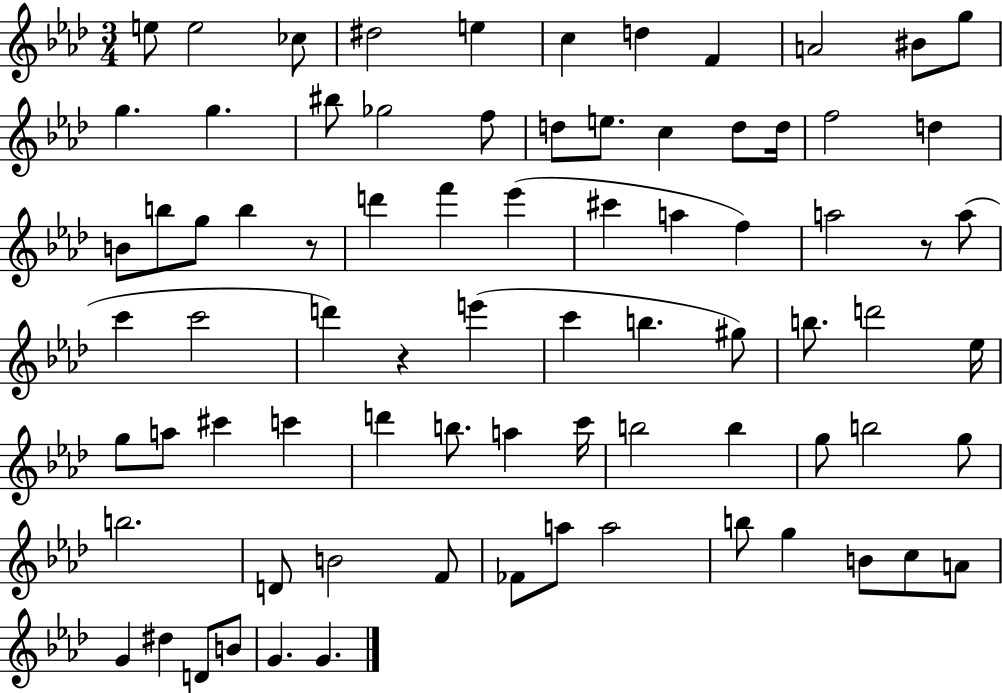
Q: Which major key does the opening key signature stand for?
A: Ab major